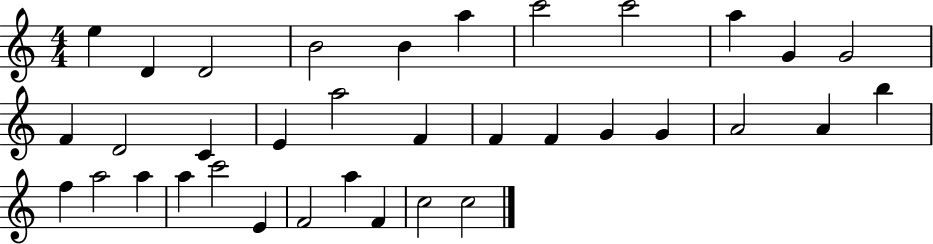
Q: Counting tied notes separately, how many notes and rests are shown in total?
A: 35